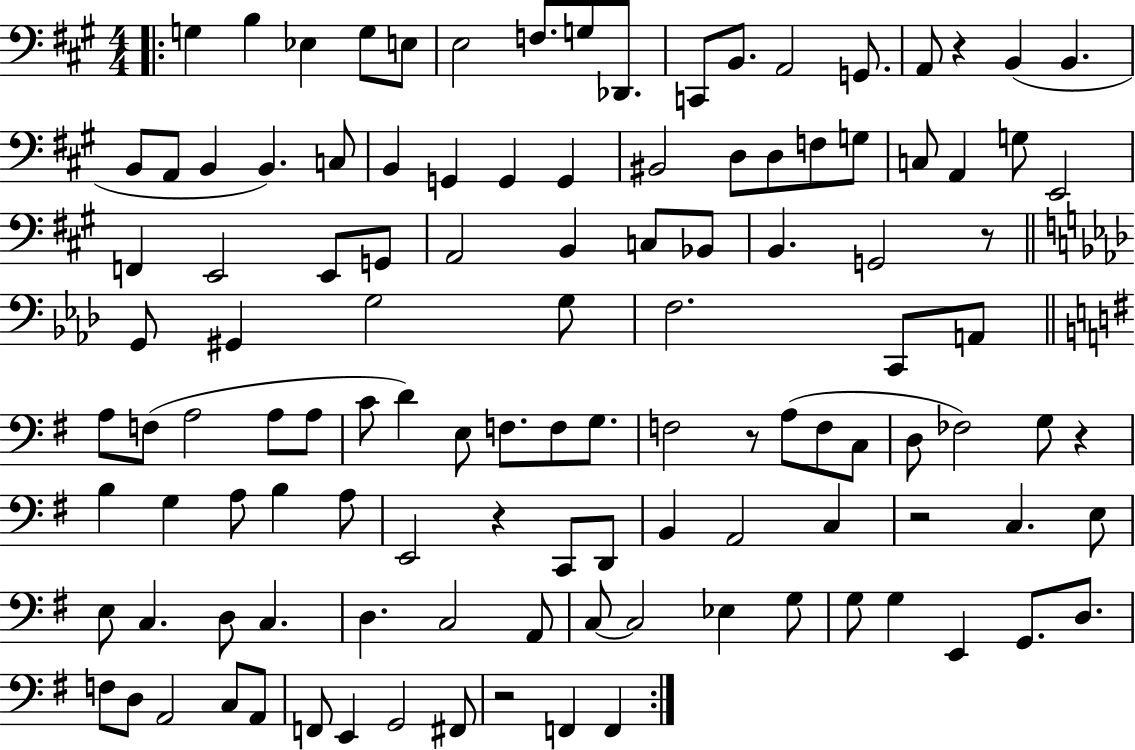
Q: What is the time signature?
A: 4/4